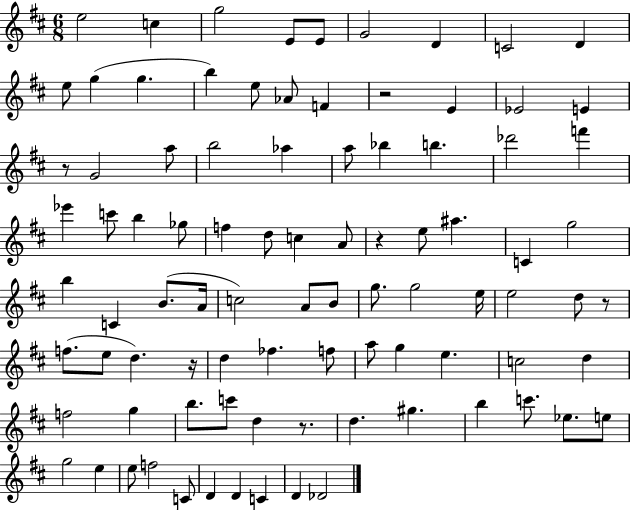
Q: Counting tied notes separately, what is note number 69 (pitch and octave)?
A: D5